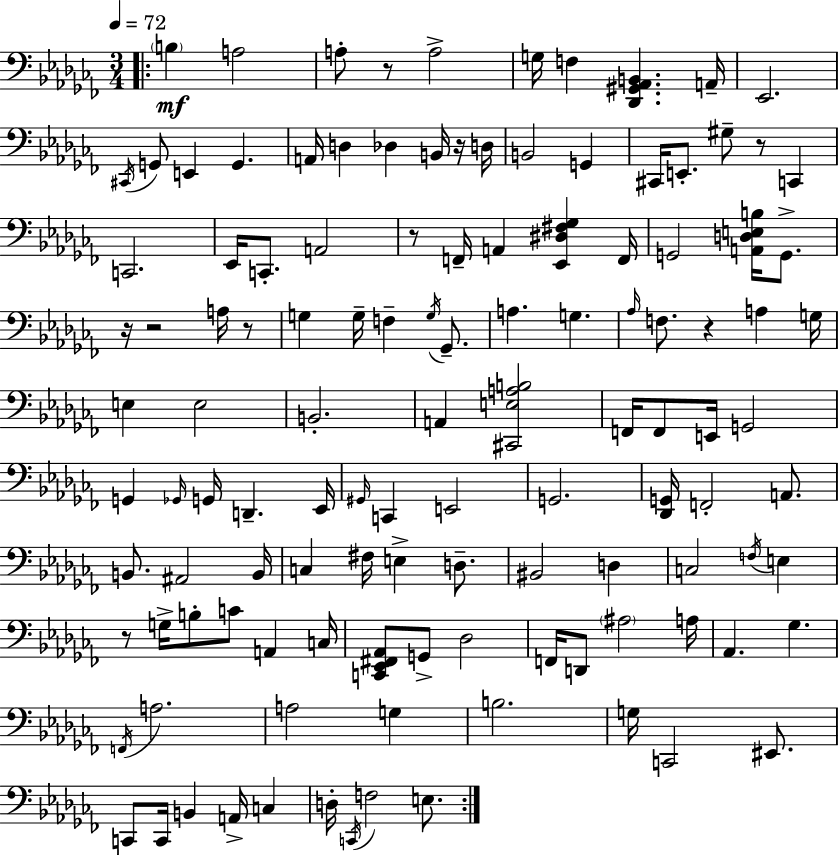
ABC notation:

X:1
T:
M:3/4
L:1/8
Q:1/4=72
K:Abm clef=bass
|: !mf!=B,2 =A,4 | .=A, z !accent!=A,4 | =G,/2 =F,2 [D,,^G,,A,,=B,,]3 !tenuto!=A,,/2 | E,,6 |
{/^C,,/2} =G,, =E,,2 =G,,3 | =A,,/2 =D,2 _D,2 =B,,/2 z/2 =D,/2 | =B,,4 =G,,2 | ^C,,/2 .=E,,3/2 !tenuto!^G, z =C,,2 |
=C,,6 | E,,/2 .=C,,3/2 =A,,4 | z !tenuto!=F,,/2 =A,,2 [E,,^D,^F,G,]2 =F,,/2 | =G,,4 [=A,,=D,=E,=B,]/2 !accent!=G,,3/2 |
z/2 z4 =A,/2 z | =G,2 !tenuto!=G,/2 !tenuto!=F,2 {/=G,/2} !tenuto!_G,,3/2 | =A,3 =G,3 | {A,/2} =F,3/2 z2 =A,2 =G,/2 |
=E,2 =E,4 | .=B,,6 | =A,,2 [^C,,=E,=A,=B,]4 | =F,,/2 =F,, =E,,/2 =G,,4 |
=G,,2 {_G,,/2} =G,,/2 !tenuto!=D,,3 E,,/2 | {^G,,/2} =C,,2 =E,,4 | =G,,6 | [D,,=G,,]/2 .=F,,4 =A,,3/2 |
=B,,3/2 ^A,,4 =B,,/2 | =C,2 ^F,/2 !accent!=E,2 !tenuto!=D,3/2 | ^B,,4 =D,2 | =C,4 {/=F,/2} =E,2 |
z !accent!=G,/2 .=B, =C =A,,2 =C,/2 | [=C,,E,,^F,,A,,] !accent!=G,, D,4 | =F,,/2 =D,, ^A,4 =A,/2 | A,,3 G,3 |
{/=F,,/2} =A,6 | =A,4 =G,2 | =B,6 | =G,/2 =C,,4 ^E,,3/2 |
=C,, =C,,/2 =B,,2 !accent!=A,,/2 =C,2 | .=D,/2 {/=C,,/2} =F,4 =E,3/2 :|